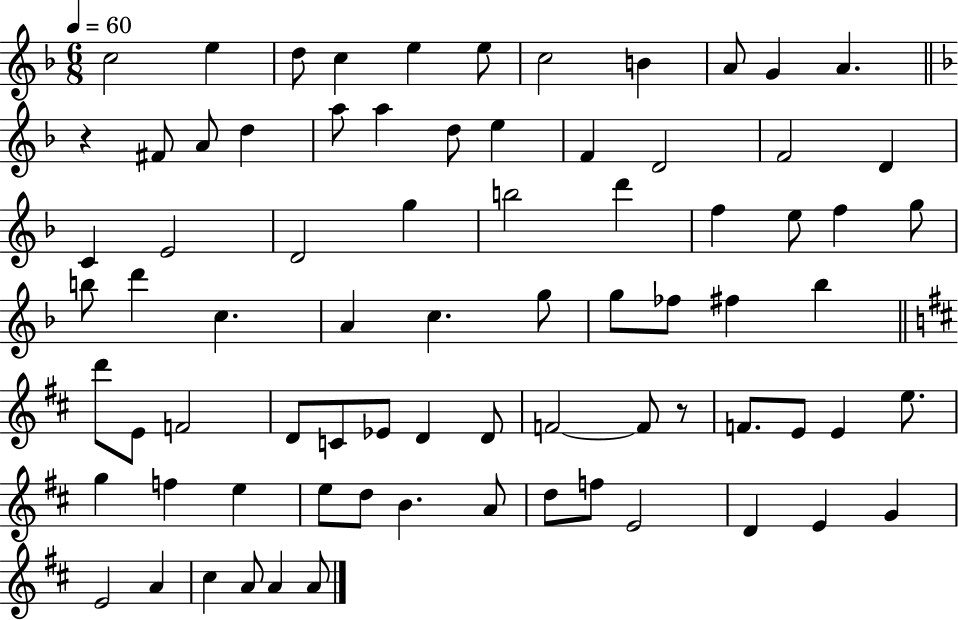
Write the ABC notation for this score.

X:1
T:
M:6/8
L:1/8
Q:1/4=60
K:F
c4 e2 | d c2 e2 e | c4 =B2 | A G2 A3 ||
K:F
z2 ^F A d2 | a a2 d e2 | F2 D4 | F4 D2 |
C2 E4 | D4 g2 | =b4 d'2 | f2 e f2 g |
=b d'2 c3 | A2 c3 g | g _f ^f2 b2 ||
K:D
d' E =F4 | D =C _E D2 D | =F4- =F z | =F3/2 E E2 e3/2 |
g2 =f2 e2 | e d B3 A | d =f E4 | D2 E2 G2 |
E4 A2 | c2 A A2 A |]